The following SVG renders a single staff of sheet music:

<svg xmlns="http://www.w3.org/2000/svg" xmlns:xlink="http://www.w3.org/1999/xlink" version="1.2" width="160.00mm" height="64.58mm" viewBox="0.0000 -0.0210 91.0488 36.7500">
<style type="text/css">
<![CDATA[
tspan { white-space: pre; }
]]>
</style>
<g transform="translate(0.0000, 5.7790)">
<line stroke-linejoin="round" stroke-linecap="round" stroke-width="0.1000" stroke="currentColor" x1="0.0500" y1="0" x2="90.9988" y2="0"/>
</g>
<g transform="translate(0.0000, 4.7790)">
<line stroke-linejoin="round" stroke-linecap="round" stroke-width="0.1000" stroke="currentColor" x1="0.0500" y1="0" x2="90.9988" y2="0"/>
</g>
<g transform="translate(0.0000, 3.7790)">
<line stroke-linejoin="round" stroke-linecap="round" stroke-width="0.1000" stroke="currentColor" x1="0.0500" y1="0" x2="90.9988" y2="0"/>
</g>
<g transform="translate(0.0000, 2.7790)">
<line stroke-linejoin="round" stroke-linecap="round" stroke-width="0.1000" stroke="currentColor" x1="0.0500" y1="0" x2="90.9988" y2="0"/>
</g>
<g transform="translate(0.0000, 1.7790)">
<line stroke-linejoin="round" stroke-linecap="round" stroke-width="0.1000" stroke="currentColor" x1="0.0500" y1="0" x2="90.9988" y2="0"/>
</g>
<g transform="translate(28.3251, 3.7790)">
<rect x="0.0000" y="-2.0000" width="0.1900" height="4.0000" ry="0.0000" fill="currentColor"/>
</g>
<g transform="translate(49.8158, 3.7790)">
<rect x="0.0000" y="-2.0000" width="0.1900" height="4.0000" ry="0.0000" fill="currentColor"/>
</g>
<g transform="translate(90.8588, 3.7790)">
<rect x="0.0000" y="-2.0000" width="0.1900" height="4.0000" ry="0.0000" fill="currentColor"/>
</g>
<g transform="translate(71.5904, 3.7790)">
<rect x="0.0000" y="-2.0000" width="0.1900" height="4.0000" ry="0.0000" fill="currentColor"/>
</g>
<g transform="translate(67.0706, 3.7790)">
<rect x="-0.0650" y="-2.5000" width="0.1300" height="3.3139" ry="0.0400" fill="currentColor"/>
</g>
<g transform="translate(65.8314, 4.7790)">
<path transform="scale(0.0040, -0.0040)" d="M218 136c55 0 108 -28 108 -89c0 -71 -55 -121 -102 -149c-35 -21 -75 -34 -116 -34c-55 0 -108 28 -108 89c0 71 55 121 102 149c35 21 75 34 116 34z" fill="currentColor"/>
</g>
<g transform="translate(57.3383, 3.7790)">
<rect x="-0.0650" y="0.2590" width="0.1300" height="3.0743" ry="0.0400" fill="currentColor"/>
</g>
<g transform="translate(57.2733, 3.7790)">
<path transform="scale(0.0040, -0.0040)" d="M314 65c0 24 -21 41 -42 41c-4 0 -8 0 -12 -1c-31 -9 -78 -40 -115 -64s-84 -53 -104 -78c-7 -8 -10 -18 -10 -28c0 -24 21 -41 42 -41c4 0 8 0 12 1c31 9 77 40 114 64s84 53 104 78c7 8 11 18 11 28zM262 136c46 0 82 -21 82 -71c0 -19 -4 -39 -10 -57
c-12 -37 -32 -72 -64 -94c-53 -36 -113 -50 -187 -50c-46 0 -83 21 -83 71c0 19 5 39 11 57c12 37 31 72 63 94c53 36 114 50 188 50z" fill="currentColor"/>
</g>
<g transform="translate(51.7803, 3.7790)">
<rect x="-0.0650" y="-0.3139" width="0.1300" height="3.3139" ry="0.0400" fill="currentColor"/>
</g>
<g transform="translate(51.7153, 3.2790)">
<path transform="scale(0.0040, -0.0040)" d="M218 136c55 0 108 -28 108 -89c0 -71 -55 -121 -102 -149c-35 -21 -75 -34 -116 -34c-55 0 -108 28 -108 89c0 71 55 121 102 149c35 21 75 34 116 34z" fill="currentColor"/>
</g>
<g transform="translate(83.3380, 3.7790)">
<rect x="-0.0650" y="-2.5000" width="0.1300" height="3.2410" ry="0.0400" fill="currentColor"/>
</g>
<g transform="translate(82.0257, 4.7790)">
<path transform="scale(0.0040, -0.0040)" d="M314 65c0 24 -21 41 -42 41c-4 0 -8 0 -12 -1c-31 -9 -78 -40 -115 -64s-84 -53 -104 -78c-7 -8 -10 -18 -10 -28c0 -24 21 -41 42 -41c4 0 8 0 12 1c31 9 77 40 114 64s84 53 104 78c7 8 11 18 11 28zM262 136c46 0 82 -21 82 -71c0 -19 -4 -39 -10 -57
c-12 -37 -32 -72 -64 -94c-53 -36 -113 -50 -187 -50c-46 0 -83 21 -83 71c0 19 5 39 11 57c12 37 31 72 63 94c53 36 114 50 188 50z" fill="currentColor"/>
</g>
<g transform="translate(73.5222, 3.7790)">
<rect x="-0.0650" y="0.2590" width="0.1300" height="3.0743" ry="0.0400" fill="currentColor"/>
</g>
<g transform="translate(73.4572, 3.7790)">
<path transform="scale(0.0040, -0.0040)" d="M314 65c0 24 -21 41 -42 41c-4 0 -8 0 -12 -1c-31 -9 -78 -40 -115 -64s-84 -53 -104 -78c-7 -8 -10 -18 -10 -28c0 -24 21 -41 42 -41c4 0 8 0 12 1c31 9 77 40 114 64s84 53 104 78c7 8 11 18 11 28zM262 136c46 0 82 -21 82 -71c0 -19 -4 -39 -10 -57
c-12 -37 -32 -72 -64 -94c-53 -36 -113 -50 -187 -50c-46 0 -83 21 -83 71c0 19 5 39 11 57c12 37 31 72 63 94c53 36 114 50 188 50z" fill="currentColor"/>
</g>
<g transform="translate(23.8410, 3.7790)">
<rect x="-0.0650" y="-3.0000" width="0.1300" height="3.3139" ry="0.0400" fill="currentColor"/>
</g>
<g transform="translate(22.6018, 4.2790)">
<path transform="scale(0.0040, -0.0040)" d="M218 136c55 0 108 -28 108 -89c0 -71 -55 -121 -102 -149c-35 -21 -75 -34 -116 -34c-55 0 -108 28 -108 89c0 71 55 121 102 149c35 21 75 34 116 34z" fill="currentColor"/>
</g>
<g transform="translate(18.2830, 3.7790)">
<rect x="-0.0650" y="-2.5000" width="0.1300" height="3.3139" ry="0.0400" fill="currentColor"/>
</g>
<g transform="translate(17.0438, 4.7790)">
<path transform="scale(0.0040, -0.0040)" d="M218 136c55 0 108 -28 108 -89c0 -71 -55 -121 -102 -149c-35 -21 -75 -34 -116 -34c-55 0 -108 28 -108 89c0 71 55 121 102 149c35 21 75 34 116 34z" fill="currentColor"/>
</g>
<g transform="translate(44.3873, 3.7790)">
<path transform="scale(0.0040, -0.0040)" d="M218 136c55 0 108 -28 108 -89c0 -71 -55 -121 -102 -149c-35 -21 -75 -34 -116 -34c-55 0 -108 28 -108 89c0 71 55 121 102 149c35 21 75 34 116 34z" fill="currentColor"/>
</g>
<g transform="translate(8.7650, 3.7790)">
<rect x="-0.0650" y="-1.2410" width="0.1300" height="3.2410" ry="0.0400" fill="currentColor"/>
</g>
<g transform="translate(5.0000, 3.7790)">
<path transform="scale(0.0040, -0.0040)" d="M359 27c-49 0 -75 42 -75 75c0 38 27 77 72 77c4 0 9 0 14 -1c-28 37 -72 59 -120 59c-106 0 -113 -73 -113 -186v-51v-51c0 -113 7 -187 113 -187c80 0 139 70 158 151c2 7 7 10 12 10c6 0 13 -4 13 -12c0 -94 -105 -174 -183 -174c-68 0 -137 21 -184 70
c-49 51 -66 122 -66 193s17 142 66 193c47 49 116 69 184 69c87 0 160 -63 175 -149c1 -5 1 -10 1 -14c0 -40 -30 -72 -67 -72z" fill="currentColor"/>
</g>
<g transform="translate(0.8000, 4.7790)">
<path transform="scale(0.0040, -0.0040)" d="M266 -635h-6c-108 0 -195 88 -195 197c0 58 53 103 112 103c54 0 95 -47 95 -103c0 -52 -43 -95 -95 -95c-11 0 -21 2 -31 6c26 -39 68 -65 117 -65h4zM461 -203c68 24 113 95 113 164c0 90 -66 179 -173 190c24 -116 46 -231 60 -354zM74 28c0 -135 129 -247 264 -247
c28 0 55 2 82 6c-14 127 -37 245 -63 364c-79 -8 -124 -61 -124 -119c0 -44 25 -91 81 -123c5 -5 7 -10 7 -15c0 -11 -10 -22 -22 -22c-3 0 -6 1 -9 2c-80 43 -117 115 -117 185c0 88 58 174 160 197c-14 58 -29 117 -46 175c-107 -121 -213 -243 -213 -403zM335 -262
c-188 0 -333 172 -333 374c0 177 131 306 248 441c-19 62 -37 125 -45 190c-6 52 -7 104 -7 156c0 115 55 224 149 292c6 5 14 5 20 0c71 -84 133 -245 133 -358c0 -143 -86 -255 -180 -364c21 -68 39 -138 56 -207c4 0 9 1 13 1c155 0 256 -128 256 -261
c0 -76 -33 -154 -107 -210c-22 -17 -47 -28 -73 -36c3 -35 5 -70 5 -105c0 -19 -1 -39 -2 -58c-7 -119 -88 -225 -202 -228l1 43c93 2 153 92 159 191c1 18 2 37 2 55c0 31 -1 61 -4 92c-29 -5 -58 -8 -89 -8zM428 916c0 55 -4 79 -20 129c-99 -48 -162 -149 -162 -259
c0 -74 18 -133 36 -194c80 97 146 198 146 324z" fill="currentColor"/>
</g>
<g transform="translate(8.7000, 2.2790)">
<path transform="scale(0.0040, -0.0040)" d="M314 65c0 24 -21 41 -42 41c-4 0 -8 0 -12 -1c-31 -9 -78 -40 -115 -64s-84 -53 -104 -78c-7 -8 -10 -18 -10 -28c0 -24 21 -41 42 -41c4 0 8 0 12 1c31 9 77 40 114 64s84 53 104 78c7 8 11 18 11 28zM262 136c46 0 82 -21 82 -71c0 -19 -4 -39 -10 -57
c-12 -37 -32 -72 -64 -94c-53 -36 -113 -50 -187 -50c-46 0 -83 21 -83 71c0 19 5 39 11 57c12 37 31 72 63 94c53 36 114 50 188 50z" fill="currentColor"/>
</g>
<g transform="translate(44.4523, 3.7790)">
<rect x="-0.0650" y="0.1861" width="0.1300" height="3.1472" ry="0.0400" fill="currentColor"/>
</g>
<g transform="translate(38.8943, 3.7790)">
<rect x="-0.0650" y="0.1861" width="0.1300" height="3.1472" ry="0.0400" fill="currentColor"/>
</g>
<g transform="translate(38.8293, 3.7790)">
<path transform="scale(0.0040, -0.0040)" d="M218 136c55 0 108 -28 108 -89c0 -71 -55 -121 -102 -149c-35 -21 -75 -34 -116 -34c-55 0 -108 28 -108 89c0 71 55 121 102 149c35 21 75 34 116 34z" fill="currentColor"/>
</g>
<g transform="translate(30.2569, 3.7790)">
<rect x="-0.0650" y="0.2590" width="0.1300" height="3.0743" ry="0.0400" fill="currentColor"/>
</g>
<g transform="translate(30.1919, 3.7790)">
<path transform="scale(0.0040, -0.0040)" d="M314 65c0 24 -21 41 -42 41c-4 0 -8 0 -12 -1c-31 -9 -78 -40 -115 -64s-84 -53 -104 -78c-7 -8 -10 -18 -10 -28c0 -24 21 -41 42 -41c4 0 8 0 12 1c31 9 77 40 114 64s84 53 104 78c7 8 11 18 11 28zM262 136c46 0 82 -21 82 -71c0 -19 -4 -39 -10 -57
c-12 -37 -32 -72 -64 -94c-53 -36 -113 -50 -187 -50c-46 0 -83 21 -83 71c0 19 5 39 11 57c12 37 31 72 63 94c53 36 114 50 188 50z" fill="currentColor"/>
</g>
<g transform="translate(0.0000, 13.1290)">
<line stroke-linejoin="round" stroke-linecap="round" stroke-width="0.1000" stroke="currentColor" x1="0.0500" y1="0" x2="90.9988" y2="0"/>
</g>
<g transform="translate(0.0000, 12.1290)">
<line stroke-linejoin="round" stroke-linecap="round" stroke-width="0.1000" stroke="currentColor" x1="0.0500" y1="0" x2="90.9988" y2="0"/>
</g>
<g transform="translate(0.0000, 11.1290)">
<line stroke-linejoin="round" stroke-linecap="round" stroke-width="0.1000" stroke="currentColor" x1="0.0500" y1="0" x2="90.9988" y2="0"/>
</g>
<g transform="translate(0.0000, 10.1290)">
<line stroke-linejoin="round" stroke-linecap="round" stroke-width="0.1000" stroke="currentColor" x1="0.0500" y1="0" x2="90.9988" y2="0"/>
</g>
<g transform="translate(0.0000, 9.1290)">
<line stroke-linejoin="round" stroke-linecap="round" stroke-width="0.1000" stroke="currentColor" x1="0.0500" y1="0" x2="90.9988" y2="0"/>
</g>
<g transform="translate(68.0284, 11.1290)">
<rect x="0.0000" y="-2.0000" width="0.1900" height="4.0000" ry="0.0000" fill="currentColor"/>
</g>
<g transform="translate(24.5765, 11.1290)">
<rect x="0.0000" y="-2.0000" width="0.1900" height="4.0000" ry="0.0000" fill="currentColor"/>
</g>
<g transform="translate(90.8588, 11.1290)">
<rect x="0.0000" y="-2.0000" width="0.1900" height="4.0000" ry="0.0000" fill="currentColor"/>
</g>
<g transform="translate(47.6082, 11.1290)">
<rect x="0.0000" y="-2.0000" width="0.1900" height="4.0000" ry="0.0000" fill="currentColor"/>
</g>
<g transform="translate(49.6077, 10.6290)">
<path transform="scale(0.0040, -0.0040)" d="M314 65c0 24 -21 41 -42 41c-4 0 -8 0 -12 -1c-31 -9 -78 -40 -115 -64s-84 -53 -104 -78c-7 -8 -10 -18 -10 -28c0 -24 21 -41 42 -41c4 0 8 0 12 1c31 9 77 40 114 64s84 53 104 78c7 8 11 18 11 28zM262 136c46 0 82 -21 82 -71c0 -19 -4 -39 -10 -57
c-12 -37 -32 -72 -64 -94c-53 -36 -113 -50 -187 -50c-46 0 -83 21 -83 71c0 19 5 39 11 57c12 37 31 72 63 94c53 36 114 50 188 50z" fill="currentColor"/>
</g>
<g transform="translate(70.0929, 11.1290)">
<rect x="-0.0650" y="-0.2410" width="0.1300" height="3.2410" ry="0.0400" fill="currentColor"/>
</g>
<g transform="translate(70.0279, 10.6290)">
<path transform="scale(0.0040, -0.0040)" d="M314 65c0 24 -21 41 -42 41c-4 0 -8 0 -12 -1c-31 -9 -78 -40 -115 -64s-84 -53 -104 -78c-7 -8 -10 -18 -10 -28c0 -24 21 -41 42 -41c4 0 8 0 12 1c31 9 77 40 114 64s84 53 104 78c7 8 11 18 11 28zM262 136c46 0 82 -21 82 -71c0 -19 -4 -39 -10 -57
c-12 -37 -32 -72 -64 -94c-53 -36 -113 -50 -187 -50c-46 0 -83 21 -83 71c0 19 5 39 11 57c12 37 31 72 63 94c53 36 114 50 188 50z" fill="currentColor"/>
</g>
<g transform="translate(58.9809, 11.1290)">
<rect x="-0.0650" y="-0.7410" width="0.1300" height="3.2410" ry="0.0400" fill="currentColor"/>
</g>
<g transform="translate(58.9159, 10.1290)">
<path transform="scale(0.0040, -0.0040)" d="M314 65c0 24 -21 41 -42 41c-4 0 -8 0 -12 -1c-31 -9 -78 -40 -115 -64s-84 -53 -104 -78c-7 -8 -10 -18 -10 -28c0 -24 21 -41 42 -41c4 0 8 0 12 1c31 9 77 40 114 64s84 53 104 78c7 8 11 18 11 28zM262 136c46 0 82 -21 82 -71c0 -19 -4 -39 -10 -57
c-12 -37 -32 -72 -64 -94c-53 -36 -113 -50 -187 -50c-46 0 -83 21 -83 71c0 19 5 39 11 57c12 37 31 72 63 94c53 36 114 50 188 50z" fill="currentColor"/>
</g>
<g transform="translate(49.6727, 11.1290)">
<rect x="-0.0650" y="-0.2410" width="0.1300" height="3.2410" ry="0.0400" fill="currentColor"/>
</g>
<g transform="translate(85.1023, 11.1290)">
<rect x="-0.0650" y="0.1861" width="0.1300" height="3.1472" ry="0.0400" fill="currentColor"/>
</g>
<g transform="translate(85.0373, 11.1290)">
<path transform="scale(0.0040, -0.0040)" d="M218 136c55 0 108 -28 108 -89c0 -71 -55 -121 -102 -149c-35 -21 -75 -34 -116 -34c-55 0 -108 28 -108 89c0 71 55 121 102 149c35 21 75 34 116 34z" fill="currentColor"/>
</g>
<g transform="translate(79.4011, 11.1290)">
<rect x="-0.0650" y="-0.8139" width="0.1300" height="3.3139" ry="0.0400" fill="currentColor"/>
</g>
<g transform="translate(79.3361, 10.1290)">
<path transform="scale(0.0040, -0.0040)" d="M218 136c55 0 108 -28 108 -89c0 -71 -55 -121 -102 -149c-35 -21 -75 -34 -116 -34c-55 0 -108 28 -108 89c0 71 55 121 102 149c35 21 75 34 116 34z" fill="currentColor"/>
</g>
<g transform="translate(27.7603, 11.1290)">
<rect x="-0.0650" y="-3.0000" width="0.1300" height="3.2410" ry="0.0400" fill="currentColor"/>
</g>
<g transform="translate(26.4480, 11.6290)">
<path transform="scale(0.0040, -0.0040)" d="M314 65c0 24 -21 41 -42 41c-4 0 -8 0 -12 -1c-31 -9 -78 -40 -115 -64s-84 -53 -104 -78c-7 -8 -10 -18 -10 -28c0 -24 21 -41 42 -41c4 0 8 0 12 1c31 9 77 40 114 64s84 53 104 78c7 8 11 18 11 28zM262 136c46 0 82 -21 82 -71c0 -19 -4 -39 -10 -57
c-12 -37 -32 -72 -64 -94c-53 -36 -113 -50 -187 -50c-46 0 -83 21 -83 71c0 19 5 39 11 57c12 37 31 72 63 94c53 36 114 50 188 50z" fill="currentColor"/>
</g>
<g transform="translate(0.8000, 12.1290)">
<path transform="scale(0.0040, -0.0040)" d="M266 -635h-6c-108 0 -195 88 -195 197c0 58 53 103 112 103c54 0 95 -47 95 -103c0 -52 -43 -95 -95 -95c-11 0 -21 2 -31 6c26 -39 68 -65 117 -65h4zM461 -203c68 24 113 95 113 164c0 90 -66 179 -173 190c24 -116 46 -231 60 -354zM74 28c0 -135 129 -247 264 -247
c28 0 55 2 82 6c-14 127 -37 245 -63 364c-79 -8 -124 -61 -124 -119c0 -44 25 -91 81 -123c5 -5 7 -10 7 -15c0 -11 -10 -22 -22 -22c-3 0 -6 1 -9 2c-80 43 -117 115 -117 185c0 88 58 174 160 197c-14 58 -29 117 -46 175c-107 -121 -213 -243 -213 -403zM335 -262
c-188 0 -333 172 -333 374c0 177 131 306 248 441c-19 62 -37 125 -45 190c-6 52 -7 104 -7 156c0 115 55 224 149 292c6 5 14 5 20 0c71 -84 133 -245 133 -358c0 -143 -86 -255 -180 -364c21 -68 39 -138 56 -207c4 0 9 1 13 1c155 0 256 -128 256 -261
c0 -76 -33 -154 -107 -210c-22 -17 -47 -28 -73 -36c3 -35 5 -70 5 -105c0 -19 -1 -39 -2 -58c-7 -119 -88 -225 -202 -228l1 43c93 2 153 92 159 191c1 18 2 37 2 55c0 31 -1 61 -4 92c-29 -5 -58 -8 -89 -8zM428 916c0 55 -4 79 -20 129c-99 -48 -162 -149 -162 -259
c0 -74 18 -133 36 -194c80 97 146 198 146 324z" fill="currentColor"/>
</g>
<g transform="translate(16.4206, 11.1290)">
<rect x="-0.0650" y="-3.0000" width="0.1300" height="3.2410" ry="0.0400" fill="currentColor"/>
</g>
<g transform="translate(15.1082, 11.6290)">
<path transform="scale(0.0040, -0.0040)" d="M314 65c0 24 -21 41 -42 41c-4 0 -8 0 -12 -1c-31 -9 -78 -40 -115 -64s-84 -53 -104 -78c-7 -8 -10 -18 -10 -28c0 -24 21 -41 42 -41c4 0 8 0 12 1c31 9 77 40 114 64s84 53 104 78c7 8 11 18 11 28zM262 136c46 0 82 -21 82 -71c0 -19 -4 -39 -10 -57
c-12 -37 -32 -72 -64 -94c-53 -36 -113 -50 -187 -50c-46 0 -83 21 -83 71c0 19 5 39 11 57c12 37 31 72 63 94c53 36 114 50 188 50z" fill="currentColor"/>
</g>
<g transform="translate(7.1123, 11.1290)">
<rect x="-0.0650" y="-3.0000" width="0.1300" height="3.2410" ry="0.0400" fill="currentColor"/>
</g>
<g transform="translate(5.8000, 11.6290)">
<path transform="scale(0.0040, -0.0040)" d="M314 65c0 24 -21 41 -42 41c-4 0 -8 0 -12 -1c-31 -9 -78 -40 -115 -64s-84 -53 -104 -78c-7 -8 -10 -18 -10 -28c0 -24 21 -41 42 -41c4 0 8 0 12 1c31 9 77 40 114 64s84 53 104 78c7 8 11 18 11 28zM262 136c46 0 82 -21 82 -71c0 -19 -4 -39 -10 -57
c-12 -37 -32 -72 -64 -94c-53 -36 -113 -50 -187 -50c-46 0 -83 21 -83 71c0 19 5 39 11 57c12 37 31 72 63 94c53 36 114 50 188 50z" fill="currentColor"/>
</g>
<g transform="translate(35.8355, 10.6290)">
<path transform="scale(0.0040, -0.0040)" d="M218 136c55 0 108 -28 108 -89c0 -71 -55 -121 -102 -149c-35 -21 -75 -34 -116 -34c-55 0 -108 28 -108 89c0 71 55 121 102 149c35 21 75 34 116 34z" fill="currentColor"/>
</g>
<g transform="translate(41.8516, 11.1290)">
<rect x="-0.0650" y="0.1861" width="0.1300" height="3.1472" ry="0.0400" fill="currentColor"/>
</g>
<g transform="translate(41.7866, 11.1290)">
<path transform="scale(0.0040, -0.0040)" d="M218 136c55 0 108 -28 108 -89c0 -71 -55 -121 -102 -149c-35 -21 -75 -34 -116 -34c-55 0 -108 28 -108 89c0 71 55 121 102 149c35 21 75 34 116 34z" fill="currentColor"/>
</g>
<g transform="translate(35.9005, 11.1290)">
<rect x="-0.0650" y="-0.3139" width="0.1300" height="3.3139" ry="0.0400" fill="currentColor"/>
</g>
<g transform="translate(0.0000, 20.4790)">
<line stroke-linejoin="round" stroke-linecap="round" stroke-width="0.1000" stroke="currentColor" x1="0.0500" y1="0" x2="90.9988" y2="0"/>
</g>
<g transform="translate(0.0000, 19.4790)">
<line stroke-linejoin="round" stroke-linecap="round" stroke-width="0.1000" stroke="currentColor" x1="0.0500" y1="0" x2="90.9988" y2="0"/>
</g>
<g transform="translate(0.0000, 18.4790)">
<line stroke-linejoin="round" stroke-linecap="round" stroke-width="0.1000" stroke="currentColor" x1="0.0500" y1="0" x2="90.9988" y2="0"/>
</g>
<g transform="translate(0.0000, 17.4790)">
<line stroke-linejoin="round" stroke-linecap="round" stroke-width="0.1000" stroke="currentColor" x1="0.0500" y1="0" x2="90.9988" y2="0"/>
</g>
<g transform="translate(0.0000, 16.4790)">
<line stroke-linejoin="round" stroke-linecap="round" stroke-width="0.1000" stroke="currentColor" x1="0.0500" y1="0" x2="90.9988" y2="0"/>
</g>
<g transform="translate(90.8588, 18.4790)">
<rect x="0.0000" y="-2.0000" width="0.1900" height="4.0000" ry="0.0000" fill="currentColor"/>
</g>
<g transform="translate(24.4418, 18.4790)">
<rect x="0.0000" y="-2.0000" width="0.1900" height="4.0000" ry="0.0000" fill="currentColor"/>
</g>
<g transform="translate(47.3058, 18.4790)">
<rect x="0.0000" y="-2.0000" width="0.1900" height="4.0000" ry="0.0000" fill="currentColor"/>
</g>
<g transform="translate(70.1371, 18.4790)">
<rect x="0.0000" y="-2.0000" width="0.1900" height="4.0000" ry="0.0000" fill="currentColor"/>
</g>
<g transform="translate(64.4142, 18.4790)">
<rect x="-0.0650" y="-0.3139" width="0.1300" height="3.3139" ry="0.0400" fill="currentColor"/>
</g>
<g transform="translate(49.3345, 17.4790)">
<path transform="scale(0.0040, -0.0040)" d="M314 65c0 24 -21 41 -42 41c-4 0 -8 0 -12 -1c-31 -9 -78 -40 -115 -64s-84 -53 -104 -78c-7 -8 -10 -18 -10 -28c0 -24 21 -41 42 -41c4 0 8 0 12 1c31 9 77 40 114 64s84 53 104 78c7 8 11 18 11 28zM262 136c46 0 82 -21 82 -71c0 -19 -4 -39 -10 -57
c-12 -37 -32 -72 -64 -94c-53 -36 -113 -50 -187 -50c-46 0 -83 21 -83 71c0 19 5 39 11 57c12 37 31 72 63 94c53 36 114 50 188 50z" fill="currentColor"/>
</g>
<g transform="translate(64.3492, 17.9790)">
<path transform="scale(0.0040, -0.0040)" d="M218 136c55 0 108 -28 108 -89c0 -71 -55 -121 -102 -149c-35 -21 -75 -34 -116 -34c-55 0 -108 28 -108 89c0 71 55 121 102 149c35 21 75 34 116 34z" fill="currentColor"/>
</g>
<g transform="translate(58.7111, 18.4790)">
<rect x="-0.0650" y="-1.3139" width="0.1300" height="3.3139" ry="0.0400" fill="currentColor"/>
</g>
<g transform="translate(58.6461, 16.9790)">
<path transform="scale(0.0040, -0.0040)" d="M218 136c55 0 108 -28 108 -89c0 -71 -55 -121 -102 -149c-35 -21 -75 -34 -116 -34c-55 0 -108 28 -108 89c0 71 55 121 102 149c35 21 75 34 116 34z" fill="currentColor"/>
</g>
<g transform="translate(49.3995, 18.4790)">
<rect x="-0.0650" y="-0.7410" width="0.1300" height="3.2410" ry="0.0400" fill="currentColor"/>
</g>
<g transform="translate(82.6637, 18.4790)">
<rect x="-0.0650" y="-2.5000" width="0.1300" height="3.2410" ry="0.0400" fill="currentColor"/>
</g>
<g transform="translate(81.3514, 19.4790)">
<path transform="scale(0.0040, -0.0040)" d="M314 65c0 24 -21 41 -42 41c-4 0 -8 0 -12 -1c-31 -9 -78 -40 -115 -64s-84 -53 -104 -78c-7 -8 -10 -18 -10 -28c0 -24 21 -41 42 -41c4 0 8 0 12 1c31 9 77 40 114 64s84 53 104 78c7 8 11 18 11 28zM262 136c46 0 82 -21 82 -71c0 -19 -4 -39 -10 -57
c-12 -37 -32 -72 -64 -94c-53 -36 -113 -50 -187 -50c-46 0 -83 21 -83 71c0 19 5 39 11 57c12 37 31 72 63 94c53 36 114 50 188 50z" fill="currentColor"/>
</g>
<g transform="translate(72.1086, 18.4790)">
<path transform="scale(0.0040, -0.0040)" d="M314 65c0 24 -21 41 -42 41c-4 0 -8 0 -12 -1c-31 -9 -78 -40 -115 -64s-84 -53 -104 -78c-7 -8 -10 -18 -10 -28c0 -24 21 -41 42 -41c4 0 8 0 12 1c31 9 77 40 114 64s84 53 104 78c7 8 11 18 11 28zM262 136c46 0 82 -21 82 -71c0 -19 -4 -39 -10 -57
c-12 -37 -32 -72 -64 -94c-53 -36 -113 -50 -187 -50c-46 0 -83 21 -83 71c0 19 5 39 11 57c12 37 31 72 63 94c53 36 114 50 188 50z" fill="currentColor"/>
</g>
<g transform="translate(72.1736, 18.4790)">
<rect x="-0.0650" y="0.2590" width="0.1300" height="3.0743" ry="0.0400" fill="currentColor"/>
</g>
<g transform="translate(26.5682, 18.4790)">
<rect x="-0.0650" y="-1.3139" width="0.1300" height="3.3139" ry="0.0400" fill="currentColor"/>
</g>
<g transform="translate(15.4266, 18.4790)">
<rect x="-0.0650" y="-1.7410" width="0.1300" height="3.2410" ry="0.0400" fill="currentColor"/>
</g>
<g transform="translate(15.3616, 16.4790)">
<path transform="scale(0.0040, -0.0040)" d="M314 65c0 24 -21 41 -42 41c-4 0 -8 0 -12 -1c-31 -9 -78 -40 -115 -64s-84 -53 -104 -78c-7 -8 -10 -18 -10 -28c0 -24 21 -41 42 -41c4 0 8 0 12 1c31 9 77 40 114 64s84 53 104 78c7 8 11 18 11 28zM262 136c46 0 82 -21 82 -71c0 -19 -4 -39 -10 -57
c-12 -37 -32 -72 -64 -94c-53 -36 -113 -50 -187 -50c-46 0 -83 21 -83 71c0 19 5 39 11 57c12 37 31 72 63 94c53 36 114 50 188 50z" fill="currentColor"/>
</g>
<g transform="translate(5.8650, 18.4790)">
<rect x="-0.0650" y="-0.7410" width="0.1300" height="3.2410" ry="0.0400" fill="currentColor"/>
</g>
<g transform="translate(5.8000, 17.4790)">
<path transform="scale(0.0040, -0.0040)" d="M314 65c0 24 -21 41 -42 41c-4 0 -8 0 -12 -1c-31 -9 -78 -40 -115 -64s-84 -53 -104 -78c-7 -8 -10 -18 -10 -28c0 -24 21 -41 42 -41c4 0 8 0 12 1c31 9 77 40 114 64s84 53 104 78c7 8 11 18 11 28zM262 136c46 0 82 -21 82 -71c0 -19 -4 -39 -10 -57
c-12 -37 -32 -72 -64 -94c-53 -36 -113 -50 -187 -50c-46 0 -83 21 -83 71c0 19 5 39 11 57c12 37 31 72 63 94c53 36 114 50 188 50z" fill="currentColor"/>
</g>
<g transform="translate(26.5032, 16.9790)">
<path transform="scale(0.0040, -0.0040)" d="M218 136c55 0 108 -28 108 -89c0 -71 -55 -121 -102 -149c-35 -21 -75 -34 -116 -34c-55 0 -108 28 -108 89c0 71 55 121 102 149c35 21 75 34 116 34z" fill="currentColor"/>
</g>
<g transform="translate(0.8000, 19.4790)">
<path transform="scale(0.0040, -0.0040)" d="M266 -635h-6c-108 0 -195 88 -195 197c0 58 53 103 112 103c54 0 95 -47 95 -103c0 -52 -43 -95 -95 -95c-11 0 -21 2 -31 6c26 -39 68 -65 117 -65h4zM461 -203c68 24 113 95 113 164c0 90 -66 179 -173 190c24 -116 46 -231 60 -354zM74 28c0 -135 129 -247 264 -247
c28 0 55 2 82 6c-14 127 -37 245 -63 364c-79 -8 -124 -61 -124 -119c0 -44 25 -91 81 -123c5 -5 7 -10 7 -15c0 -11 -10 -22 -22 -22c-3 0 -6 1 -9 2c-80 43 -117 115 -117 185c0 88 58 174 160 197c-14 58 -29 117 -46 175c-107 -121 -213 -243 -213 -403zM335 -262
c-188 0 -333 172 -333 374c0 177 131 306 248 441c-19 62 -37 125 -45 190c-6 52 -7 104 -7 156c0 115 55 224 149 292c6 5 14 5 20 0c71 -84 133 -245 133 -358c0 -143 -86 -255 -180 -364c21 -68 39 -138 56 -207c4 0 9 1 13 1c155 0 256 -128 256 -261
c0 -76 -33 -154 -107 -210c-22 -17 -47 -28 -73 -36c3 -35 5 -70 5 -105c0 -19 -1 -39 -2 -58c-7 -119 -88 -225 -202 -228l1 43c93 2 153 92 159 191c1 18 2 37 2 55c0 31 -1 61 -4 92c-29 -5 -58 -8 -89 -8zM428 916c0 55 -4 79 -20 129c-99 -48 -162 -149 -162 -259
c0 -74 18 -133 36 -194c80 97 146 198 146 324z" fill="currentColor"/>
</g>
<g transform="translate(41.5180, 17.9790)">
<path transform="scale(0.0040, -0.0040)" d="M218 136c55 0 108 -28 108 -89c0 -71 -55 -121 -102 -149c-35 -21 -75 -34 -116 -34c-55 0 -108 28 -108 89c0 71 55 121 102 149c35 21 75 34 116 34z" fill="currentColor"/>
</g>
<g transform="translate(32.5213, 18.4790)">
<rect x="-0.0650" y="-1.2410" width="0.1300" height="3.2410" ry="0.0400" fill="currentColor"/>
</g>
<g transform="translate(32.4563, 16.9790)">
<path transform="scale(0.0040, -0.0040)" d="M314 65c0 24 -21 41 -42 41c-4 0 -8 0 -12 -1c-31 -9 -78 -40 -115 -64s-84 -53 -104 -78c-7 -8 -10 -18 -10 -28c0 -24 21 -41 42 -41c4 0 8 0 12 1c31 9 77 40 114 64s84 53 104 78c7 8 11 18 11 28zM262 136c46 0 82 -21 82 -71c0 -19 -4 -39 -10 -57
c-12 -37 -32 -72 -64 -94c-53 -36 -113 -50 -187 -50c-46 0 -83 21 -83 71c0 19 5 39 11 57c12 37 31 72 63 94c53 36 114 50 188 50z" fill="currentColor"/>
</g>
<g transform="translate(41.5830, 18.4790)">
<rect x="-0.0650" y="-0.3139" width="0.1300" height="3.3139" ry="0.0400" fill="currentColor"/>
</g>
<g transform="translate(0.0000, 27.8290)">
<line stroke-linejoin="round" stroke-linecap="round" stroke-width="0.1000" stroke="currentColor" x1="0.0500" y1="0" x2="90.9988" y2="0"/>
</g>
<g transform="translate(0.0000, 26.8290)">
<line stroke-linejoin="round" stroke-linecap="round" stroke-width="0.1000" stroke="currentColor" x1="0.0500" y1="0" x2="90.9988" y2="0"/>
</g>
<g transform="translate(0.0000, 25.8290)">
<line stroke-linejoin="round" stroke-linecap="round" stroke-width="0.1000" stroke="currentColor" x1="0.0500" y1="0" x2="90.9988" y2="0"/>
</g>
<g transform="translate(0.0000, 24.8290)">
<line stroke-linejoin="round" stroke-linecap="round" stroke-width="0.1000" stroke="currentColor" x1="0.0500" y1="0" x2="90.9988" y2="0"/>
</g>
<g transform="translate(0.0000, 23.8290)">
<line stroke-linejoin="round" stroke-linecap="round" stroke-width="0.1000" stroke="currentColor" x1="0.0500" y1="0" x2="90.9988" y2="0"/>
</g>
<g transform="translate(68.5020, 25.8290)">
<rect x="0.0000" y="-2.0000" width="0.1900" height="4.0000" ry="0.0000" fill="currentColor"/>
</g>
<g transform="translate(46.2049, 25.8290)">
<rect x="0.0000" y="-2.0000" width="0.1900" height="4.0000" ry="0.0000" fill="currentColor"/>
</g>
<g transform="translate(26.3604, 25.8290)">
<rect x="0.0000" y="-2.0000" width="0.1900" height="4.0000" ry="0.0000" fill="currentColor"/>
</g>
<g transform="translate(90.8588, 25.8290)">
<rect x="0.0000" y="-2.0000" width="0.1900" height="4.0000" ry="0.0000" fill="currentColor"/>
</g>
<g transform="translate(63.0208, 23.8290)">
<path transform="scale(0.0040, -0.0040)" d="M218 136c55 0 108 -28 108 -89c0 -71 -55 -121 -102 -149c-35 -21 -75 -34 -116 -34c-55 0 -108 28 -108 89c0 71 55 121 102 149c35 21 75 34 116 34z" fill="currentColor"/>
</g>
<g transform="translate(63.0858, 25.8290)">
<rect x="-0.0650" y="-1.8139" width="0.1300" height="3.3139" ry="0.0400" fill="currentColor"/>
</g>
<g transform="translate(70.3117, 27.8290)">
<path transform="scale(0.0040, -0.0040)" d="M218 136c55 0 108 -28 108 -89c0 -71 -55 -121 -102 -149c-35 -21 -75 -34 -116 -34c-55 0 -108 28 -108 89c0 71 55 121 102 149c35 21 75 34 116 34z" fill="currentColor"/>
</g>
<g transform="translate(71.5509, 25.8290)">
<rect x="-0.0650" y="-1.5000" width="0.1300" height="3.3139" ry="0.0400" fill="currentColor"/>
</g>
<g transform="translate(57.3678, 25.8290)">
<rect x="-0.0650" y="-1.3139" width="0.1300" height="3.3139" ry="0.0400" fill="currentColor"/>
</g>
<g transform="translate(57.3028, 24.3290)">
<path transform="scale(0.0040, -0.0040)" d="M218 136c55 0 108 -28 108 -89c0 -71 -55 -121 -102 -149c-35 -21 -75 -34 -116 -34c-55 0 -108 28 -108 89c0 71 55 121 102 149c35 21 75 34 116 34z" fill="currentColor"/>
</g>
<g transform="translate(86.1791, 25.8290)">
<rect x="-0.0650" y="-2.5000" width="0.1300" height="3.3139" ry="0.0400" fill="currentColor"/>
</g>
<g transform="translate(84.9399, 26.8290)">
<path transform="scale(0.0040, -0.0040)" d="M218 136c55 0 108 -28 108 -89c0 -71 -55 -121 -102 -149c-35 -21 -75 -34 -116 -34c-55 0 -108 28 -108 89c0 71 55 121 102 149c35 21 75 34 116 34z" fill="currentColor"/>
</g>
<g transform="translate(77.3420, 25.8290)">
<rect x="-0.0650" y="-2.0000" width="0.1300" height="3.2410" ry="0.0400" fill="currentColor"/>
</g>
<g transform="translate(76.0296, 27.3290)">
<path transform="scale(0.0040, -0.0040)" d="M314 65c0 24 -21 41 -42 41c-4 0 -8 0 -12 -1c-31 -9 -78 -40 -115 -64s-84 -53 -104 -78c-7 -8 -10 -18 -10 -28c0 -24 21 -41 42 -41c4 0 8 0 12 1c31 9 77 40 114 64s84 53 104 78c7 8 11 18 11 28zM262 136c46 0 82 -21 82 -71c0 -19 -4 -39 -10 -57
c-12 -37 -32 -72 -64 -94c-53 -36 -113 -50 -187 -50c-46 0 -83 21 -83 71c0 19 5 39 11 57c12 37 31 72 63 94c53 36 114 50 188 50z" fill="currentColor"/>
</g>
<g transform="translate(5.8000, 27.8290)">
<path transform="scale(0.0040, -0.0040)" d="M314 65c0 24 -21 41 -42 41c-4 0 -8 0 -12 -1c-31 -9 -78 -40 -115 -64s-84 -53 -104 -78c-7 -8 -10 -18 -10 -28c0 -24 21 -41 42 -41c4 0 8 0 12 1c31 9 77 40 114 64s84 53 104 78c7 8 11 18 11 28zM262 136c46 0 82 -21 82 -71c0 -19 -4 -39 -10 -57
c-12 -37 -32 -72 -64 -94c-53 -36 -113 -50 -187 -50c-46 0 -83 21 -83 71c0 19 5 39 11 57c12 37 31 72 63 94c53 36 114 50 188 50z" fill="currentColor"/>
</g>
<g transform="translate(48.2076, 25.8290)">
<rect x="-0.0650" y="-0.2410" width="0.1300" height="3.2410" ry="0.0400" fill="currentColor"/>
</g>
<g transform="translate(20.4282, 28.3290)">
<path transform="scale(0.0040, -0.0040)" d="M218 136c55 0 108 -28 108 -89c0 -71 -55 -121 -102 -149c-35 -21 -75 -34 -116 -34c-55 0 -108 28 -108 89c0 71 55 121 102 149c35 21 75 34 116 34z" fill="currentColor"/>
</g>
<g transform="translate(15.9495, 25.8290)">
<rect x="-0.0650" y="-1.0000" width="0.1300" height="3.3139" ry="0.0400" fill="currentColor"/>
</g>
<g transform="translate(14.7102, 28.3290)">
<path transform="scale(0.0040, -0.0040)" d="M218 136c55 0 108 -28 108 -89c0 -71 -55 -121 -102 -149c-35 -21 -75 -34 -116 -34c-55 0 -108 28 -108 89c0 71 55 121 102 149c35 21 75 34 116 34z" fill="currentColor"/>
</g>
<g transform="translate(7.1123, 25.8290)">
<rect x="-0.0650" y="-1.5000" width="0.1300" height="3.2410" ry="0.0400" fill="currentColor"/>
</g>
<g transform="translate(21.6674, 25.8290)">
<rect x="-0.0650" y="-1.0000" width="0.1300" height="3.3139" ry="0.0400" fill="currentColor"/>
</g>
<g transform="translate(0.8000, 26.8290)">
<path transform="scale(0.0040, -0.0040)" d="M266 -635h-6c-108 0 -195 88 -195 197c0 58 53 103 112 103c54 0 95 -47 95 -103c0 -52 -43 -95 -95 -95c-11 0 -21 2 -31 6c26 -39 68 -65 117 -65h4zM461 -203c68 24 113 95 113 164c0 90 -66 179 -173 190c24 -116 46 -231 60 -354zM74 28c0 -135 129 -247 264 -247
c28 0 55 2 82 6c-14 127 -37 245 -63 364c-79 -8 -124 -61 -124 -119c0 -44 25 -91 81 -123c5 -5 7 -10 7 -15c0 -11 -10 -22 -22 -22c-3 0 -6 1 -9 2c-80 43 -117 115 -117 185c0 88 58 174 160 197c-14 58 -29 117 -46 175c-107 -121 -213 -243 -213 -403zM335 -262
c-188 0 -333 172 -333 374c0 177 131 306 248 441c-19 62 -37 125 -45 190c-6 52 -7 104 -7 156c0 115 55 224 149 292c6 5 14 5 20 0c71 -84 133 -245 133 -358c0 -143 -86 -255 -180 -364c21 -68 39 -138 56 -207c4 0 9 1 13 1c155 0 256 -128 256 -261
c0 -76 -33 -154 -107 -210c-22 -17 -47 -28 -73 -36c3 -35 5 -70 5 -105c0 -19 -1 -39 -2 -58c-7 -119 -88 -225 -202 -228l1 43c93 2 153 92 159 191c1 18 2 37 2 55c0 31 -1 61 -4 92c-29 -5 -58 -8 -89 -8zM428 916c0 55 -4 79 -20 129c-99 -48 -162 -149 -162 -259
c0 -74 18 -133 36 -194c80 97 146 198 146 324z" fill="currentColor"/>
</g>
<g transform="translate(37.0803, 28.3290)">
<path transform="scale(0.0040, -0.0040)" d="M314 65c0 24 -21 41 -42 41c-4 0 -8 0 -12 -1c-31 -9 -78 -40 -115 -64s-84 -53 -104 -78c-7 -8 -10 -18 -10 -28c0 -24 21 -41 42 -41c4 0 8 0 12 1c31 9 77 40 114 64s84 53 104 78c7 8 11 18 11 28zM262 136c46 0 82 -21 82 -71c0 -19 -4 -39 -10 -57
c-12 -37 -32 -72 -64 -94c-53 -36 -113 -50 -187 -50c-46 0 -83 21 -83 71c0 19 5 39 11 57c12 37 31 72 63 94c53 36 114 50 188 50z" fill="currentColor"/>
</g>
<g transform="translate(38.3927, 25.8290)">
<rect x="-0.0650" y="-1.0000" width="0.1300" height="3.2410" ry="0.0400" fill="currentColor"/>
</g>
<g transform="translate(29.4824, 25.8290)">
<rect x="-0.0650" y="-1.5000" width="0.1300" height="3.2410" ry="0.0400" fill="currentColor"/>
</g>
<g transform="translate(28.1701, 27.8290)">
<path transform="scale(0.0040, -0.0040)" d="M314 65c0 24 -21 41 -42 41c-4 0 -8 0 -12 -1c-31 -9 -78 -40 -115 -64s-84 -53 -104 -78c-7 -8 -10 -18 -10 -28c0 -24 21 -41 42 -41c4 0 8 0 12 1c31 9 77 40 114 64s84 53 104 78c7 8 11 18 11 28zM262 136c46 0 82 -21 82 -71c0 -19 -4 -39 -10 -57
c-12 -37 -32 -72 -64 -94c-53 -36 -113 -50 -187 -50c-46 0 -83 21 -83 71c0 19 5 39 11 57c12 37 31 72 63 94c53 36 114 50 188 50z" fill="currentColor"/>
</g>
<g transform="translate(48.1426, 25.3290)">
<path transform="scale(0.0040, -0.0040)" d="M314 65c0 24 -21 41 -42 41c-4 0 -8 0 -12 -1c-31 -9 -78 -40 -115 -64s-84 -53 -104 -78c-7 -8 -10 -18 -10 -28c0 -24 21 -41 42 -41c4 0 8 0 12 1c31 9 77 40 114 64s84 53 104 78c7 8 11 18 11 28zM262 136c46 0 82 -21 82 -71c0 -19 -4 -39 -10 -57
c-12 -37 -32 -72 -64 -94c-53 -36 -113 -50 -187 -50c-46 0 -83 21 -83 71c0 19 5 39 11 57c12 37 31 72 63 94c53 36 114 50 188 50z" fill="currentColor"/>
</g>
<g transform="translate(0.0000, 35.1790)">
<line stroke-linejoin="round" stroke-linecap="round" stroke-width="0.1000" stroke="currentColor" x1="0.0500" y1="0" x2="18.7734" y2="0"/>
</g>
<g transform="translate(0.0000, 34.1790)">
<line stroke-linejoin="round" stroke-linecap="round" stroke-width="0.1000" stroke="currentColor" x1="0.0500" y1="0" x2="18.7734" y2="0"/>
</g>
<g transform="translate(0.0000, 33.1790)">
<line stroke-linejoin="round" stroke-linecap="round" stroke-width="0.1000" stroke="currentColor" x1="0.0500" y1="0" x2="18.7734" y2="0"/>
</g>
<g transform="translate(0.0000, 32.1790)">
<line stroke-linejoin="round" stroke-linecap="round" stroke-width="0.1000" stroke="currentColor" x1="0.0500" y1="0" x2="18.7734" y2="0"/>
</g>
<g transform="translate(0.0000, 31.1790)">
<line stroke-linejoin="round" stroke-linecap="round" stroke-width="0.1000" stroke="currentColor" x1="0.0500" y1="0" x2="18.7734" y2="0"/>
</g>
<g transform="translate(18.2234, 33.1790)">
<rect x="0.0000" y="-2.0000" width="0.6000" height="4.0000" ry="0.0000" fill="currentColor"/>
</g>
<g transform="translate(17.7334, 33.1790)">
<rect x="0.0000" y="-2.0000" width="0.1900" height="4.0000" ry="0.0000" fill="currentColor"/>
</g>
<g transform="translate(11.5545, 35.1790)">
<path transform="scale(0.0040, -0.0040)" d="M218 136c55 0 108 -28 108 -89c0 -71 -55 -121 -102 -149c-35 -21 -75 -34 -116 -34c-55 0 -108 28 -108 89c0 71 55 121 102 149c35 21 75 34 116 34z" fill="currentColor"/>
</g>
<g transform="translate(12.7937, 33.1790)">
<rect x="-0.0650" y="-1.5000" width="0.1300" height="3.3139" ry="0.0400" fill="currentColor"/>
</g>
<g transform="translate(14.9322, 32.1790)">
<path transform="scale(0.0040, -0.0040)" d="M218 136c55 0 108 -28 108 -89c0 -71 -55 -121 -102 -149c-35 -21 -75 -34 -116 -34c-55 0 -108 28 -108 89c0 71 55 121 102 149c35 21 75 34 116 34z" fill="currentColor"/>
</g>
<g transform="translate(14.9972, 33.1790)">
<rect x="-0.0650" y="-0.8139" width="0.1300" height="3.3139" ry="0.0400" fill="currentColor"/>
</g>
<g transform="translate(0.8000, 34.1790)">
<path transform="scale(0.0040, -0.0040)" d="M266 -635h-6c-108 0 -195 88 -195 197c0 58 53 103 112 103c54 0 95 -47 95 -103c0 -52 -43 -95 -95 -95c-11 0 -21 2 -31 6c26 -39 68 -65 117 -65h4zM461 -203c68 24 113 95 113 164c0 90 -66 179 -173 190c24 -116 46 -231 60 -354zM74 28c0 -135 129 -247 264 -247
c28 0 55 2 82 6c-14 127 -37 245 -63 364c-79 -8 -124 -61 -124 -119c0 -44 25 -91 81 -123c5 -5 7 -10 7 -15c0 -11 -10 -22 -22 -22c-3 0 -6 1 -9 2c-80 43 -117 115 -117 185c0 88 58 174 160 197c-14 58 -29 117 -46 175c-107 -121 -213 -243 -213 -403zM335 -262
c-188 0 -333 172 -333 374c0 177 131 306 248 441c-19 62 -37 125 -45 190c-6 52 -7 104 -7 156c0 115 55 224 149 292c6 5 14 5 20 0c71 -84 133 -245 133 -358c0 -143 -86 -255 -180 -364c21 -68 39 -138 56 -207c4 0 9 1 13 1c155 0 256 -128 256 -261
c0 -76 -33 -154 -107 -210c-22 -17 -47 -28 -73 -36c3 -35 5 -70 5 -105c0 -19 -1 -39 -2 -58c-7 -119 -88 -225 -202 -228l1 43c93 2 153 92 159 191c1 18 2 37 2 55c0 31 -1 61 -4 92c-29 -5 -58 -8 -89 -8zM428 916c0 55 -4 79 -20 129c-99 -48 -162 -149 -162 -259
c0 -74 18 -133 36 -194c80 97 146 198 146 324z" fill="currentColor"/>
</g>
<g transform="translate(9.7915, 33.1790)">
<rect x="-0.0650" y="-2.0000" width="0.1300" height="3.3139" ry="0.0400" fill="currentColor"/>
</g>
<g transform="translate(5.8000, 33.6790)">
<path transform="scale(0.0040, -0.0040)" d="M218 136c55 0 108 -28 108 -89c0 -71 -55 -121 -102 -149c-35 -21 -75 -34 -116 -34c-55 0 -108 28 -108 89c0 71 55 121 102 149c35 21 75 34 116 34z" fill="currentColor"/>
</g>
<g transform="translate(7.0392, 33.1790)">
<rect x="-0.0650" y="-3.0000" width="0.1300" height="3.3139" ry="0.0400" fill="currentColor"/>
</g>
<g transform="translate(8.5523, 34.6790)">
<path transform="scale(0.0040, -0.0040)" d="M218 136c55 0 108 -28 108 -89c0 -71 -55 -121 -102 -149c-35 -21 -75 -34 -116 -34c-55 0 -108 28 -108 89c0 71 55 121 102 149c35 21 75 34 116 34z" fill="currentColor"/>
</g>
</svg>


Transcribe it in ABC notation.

X:1
T:
M:C
L:1/8
K:C
e4 G2 A2 | B4 B2 B2 | c2 B4 G2 | B4 G4 |
A4 A4 | A4 c2 B2 | c4 d4 | c4 d2 B2 |
d4 f4 | e2 e4 c2 | d4 e2 c2 | B4 G4 |
E4 D2 D2 | E4 D4 | c4 e2 f2 | E2 F4 G2 |
A2 F2 E2 d2 |]